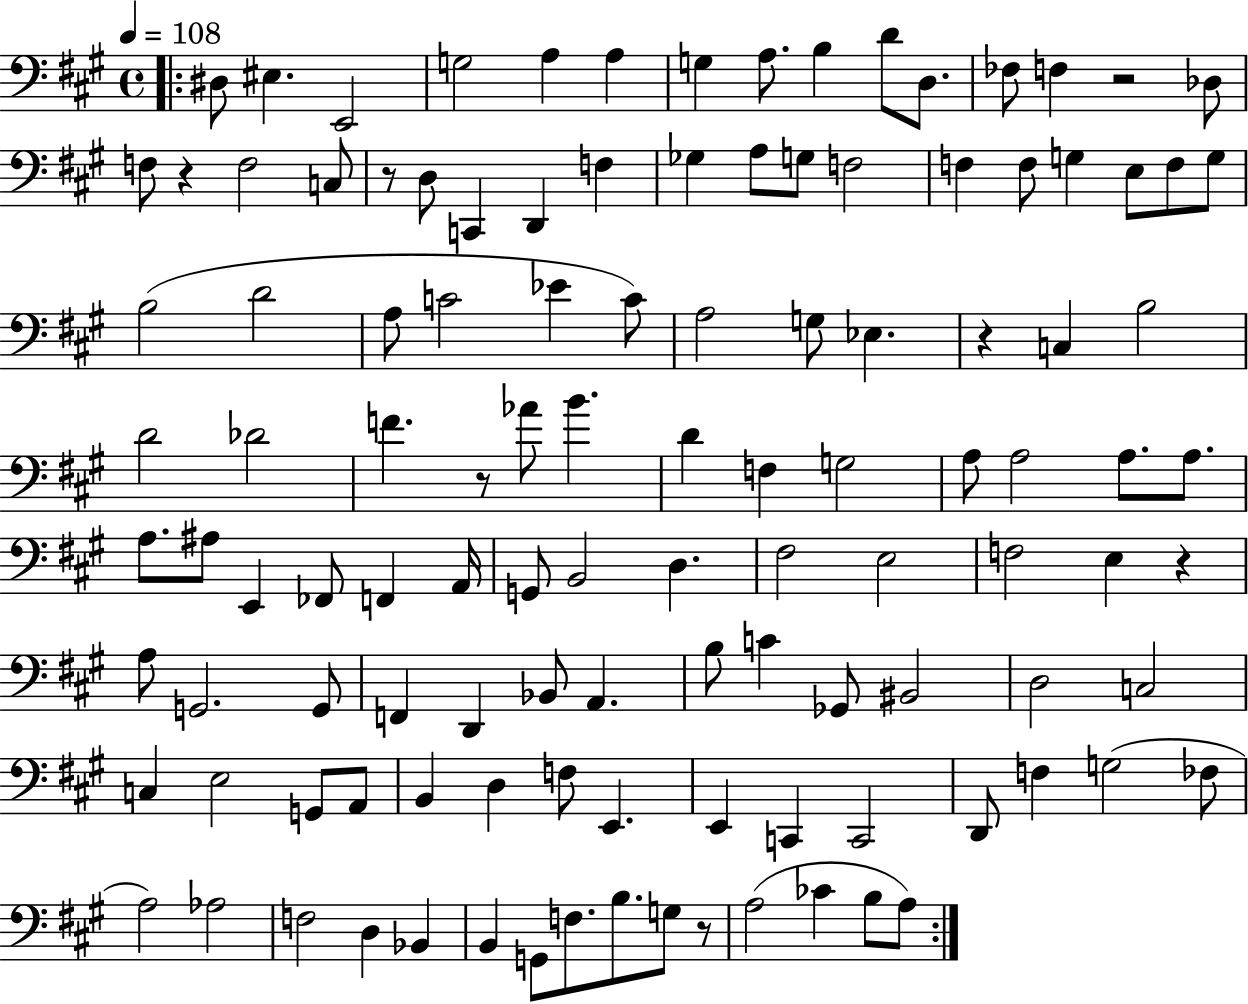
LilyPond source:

{
  \clef bass
  \time 4/4
  \defaultTimeSignature
  \key a \major
  \tempo 4 = 108
  \repeat volta 2 { \bar ".|:" dis8 eis4. e,2 | g2 a4 a4 | g4 a8. b4 d'8 d8. | fes8 f4 r2 des8 | \break f8 r4 f2 c8 | r8 d8 c,4 d,4 f4 | ges4 a8 g8 f2 | f4 f8 g4 e8 f8 g8 | \break b2( d'2 | a8 c'2 ees'4 c'8) | a2 g8 ees4. | r4 c4 b2 | \break d'2 des'2 | f'4. r8 aes'8 b'4. | d'4 f4 g2 | a8 a2 a8. a8. | \break a8. ais8 e,4 fes,8 f,4 a,16 | g,8 b,2 d4. | fis2 e2 | f2 e4 r4 | \break a8 g,2. g,8 | f,4 d,4 bes,8 a,4. | b8 c'4 ges,8 bis,2 | d2 c2 | \break c4 e2 g,8 a,8 | b,4 d4 f8 e,4. | e,4 c,4 c,2 | d,8 f4 g2( fes8 | \break a2) aes2 | f2 d4 bes,4 | b,4 g,8 f8. b8. g8 r8 | a2( ces'4 b8 a8) | \break }
}